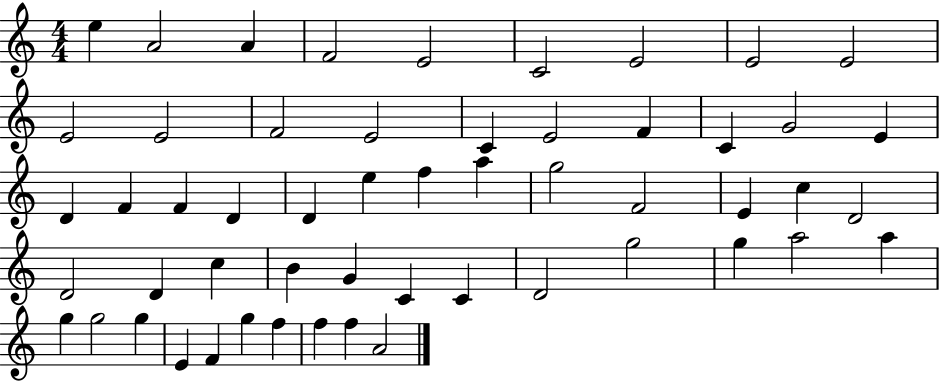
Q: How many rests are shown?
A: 0